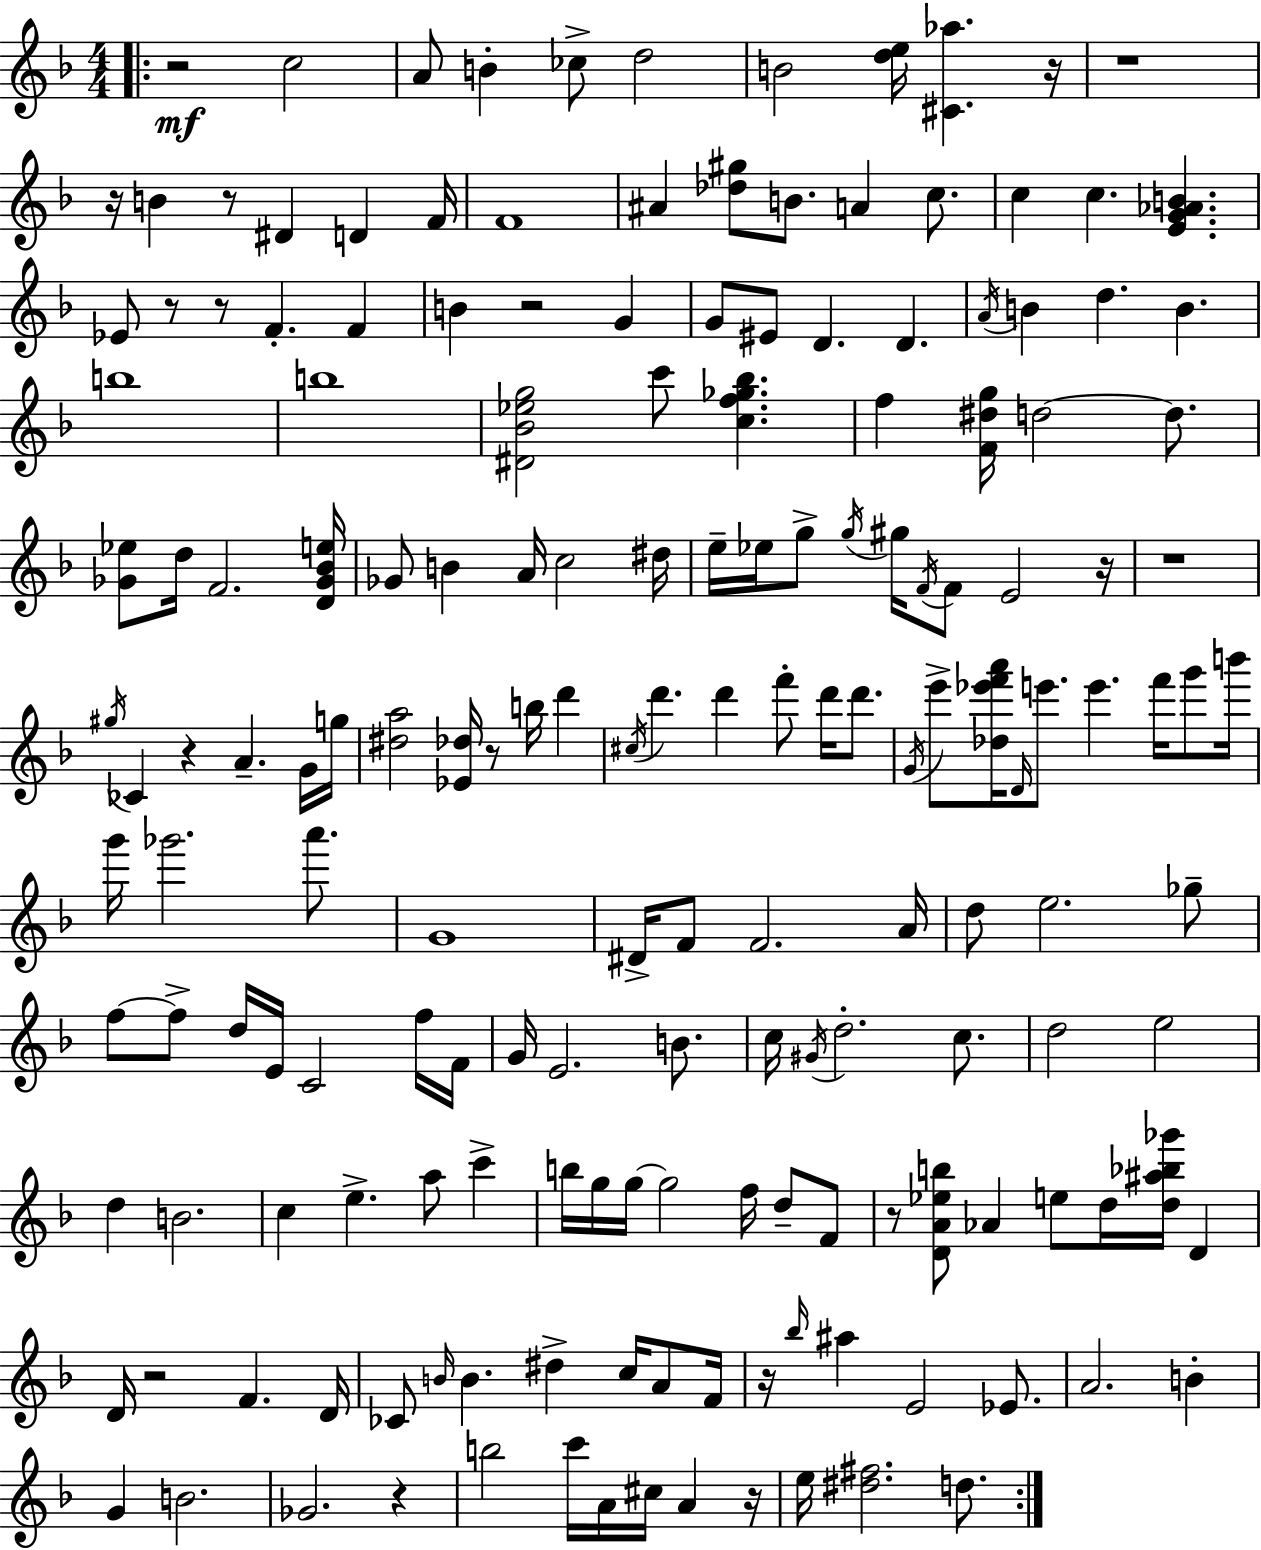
{
  \clef treble
  \numericTimeSignature
  \time 4/4
  \key d \minor
  \repeat volta 2 { \bar ".|:" r2\mf c''2 | a'8 b'4-. ces''8-> d''2 | b'2 <d'' e''>16 <cis' aes''>4. r16 | r1 | \break r16 b'4 r8 dis'4 d'4 f'16 | f'1 | ais'4 <des'' gis''>8 b'8. a'4 c''8. | c''4 c''4. <e' g' aes' b'>4. | \break ees'8 r8 r8 f'4.-. f'4 | b'4 r2 g'4 | g'8 eis'8 d'4. d'4. | \acciaccatura { a'16 } b'4 d''4. b'4. | \break b''1 | b''1 | <dis' bes' ees'' g''>2 c'''8 <c'' f'' ges'' bes''>4. | f''4 <f' dis'' g''>16 d''2~ d''8. | \break <ges' ees''>8 d''16 f'2. <d' ges' bes' e''>16 | ges'8 b'4 a'16 c''2 dis''16 | e''16-- ees''16 g''8-> \acciaccatura { g''16 } gis''16 \acciaccatura { f'16 } f'8 e'2 r16 | r1 | \break \acciaccatura { gis''16 } ces'4 r4 a'4.-- g'16 g''16 | <dis'' a''>2 <ees' des''>16 r8 b''16 d'''4 | \acciaccatura { cis''16 } d'''4. d'''4 f'''8-. d'''16 d'''8. | \acciaccatura { g'16 } e'''8-> <des'' ees''' f''' a'''>16 \grace { d'16 } e'''8. e'''4. f'''16 g'''8 b'''16 | \break g'''16 ges'''2. a'''8. | g'1 | dis'16-> f'8 f'2. a'16 | d''8 e''2. ges''8-- | \break f''8~ f''8-> d''16 e'16 c'2 f''16 f'16 | g'16 e'2. b'8. | c''16 \acciaccatura { gis'16 } d''2.-. c''8. | d''2 e''2 | \break d''4 b'2. | c''4 e''4.-> a''8 c'''4-> | b''16 g''16 g''16~ g''2 f''16 d''8-- f'8 | r8 <d' a' ees'' b''>8 aes'4 e''8 d''16 <d'' ais'' bes'' ges'''>16 d'4 | \break d'16 r2 f'4. d'16 | ces'8 \grace { b'16 } b'4. dis''4-> c''16 a'8 f'16 | r16 \grace { bes''16 } ais''4 e'2 ees'8. | a'2. b'4-. | \break g'4 b'2. | ges'2. r4 | b''2 c'''16 a'16 cis''16 a'4 r16 | e''16 <dis'' fis''>2. d''8. | \break }
}